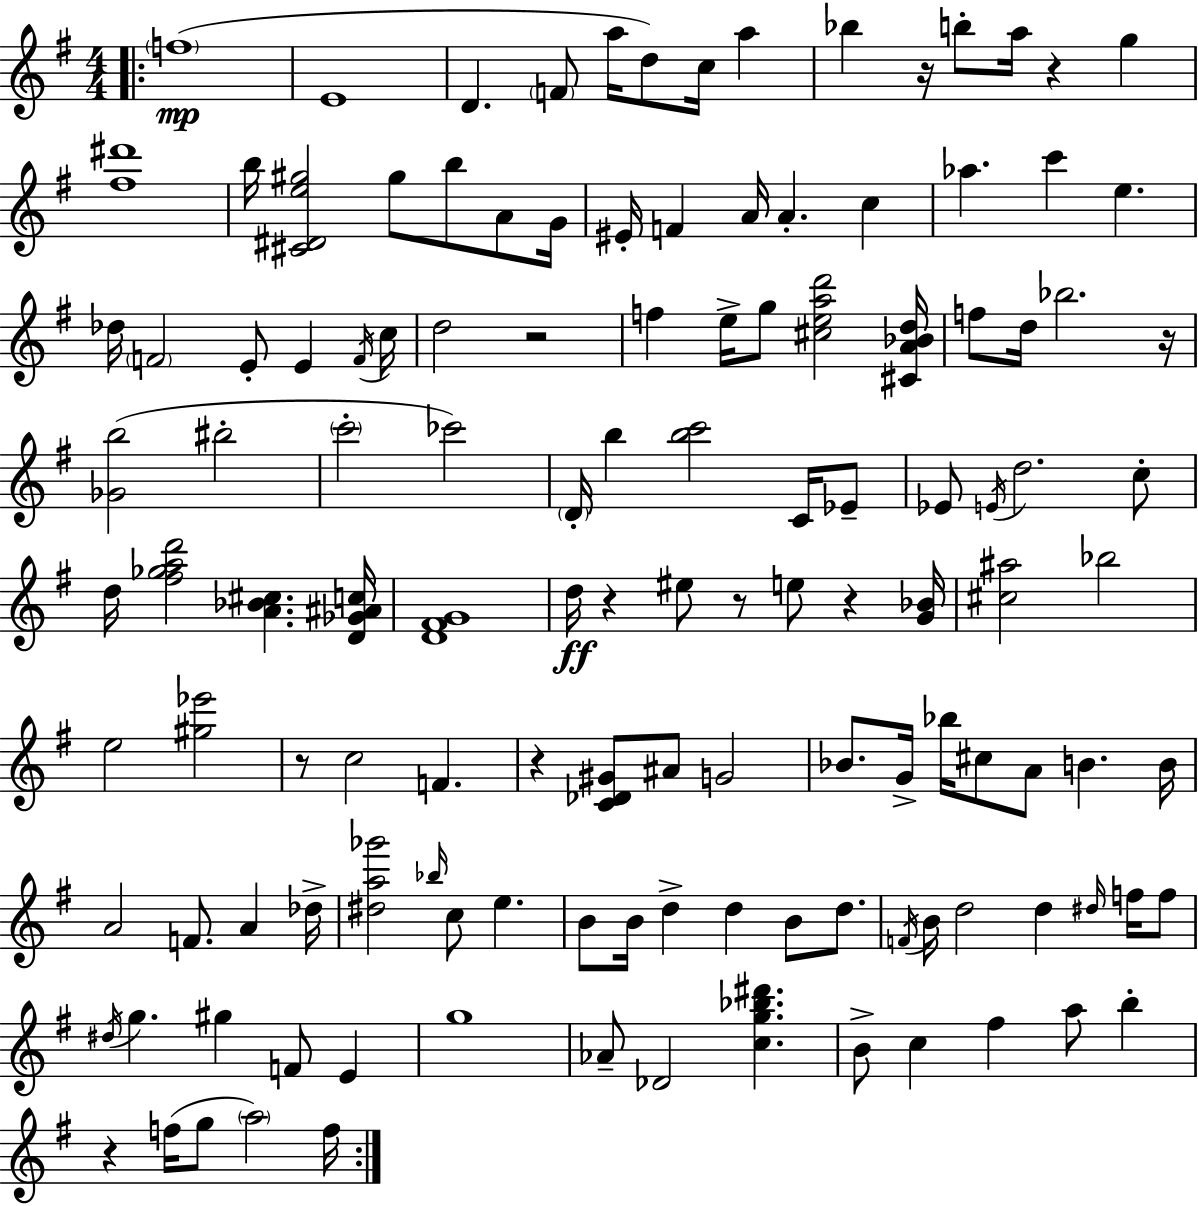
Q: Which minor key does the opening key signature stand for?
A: E minor